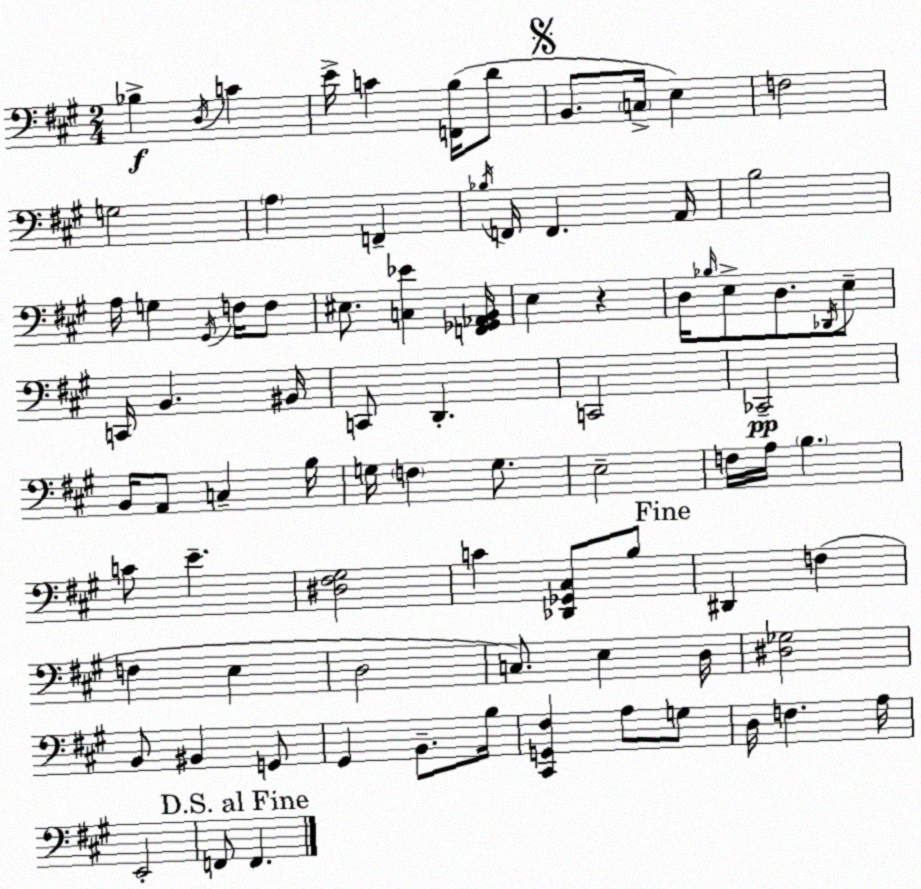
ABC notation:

X:1
T:
M:2/4
L:1/8
K:A clef=bass
!f!!accent!_B,2 {/D,/2} =C2 | !accent!E/2 =C2 ([=F,,B,]/2 D !segno!| B,,3/2 !accent!=C,/2 E,2) | =F,4 |
=G,4 | A,2 !tenuto!=F,,2 | {/_B,/2} =F,,/2 =F,,3 A,,/2 | B,4 |
A,/2 =G,2 {/^G,,/2} =F,/2 =F, | ^E,3/2 [=C,_E]2 [=F,,_G,,_A,,B,,]/2 | E,2 z2 | D,/2 {_B,/2} !accent!E, D,3/2 {/_D,,/2} !tenuto!E, |
=C,,/2 B,,3 ^B,,/2 | =C,, .D,,3 | =C,,4 | !pp!!tenuto!_C,,4 |
B,,/2 A,, !tenuto!=C,2 B,/2 | =G,/2 =F,2 =G,3/2 | !tenuto!E,4 | =F,/2 A,/2 B,3 |
=C !tenuto!E3 | [^D,F,G,]4 | =C2 [_D,,_G,,^C,] B, "^Fine"| ^D,,2 (=F,2 |
=F,2 E,2 | D,4 | =C,3/2) E,2 D,/2 | [^D,_G,]4 |
B,, ^B,,2 =G,, | G,,2 !tenuto!B,,3/2 B,/2 | [C,,=G,,F,]2 A, =G, | D,/2 =F,3 A,/2 |
.E,,4 | =F,, =F,,3 "^D.S. al Fine"|]